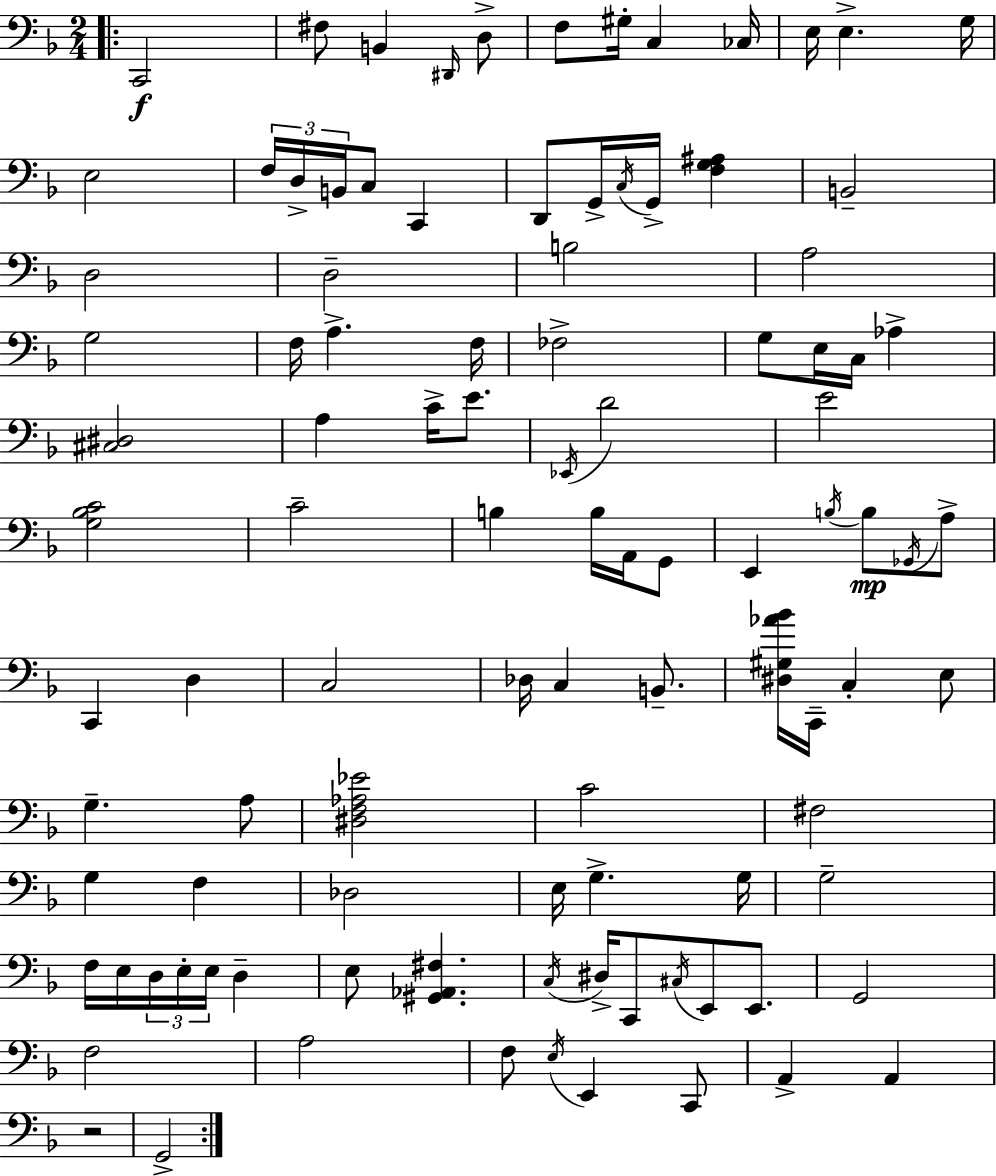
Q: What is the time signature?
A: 2/4